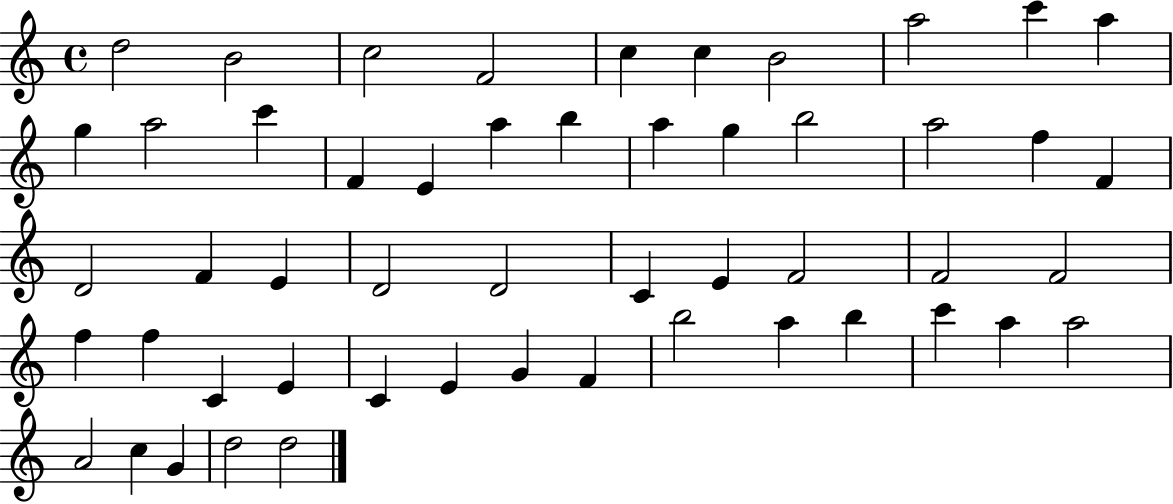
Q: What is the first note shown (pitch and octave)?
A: D5